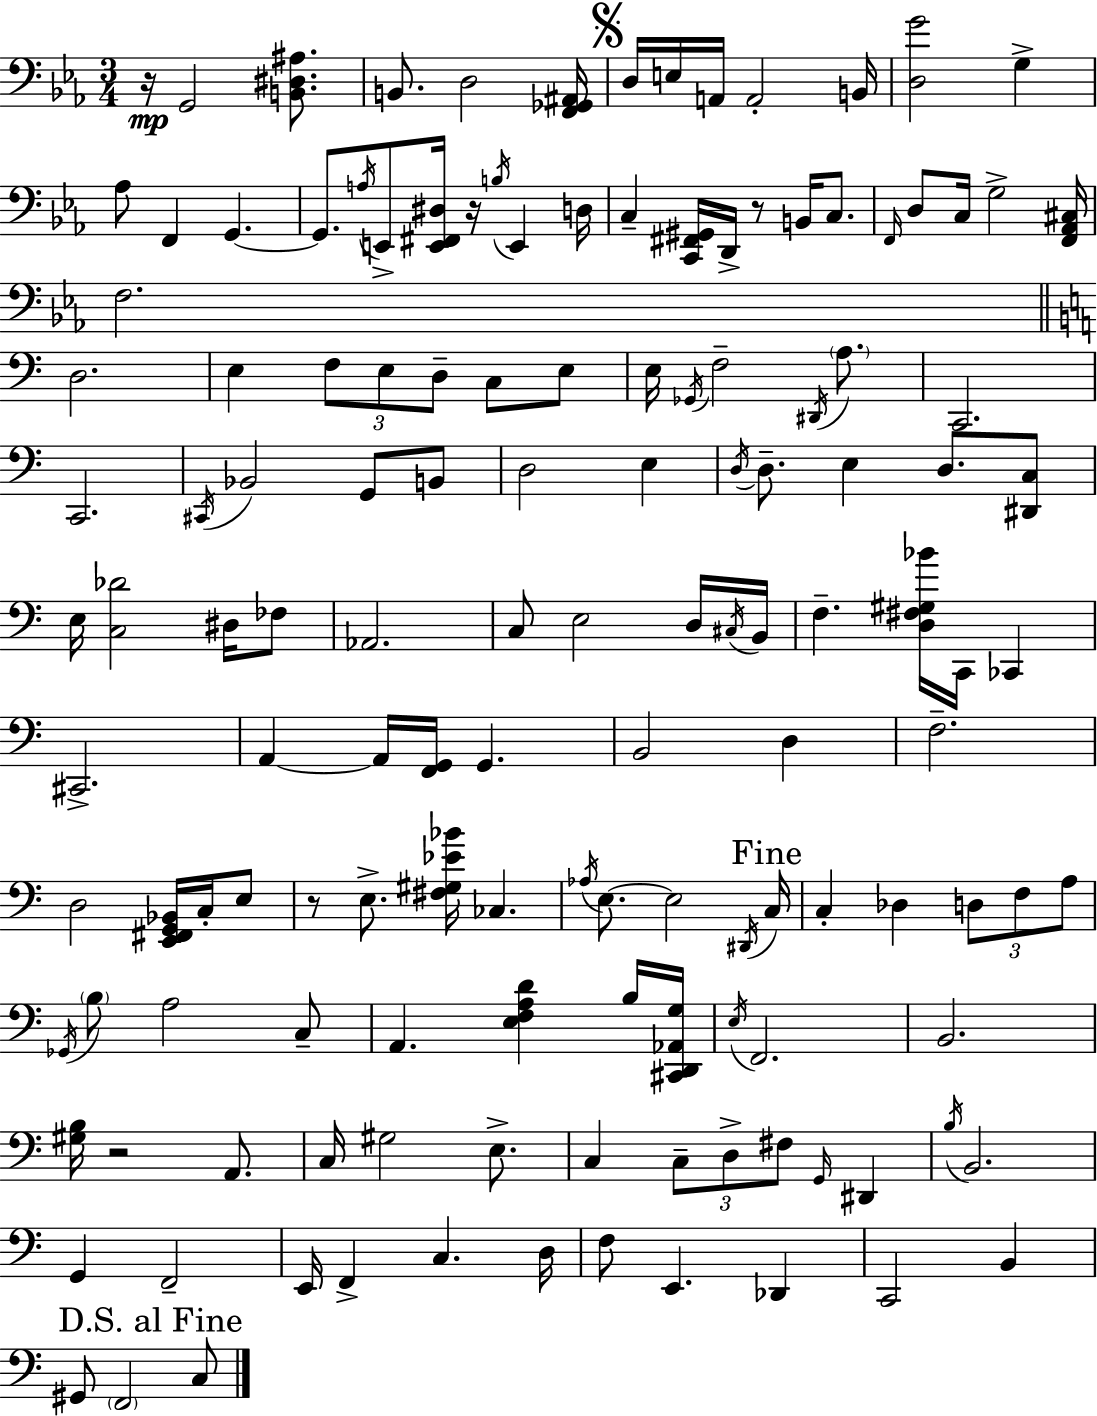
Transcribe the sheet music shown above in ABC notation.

X:1
T:
M:3/4
L:1/8
K:Eb clef=bass
!mp!z/2 G,,4 [=B,,^D,^A,]3/2 | =B,,3/2 D,4 [F,,_G,,^A,,]/2 !segno!| D,/2 =E,/2 =A,,/2 .=A,,4 =B,,/2 | [D,G]4 !accent!G,2 |
A, F,,2 G,,3- | G,,3/2 {/=A,/2} !accent!=E,, [=E,,^F,,^D,]/2 z/2 {/=B,/2} =E,,2 =D,/2 | !tenuto!C,2 [C,,^F,,^G,,]/2 !accent!D,,/2 z =B,,/2 C,3/2 | {F,,/2} D, C,/2 !accent!G,4 [F,,A,,^C,]/2 |
F,6 ||
K:C clef=bass
D,6 | E,2 (3F, E, !tenuto!D, C, E, | E,/2 {/_G,,/2} !tenuto!F,4 {/^D,,/2} A,3/2 | C,,6 |
C,,6 | {/^C,,/2} _B,,4 G,, =B,, | D,4 E,2 | {/D,/2} !tenuto!D,3/2 E,2 D,3/2 [^D,,C,] |
E,/2 [C,_D]4 ^D,/2 _F, | _A,,6 | C, E,4 D,/2 {/^C,/2} B,,/2 | !tenuto!F,3 [D,^F,^G,_B]/2 C,,/2 _C,,2 |
!accent!^C,,6 | A,,2- A,,/2 [F,,G,,]/2 G,,3 | B,,4 D,2 | !tenuto!F,6 |
D,4 [E,,^F,,G,,_B,,]/2 .C,/2 E, | z !accent!E,3/2 [^F,^G,_E_B]/2 _C,3 | {/_A,/2} E,3/2- E,4 {/^D,,/2} C,/2 "^Fine"| .C,2 _D,2 (3=D, F, A, |
{/_G,,/2} B, A,4 !tenuto!C, | A,,3 [E,F,A,D]2 B,/2 [^C,,D,,_A,,G,]/2 | {/E,/2} F,,6 | B,,6 |
[^G,B,]/2 z4 A,,3/2 | C,/2 ^G,4 !accent!E,3/2 | C,2 (3!tenuto!C, !accent!D, ^F, {G,,/2} ^D,,2 | {/B,/2} B,,6 |
G,,2 !tenuto!F,,4 | E,,/2 !accent!F,,2 C,3 D,/2 | F, E,,3 _D,,2 | C,,4 B,,2 |
^G,, F,,4 C, "^D.S. al Fine"|]